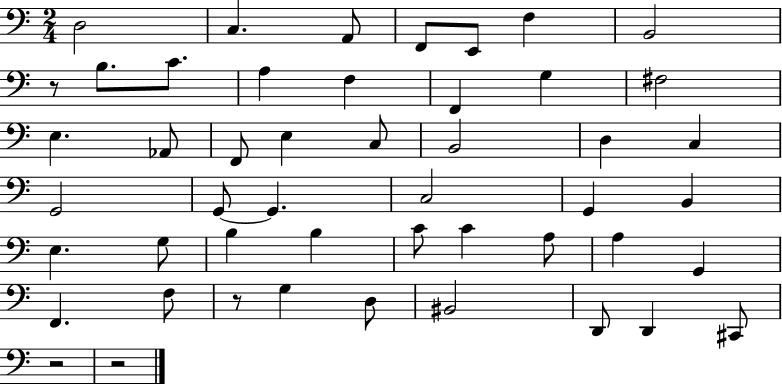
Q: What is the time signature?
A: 2/4